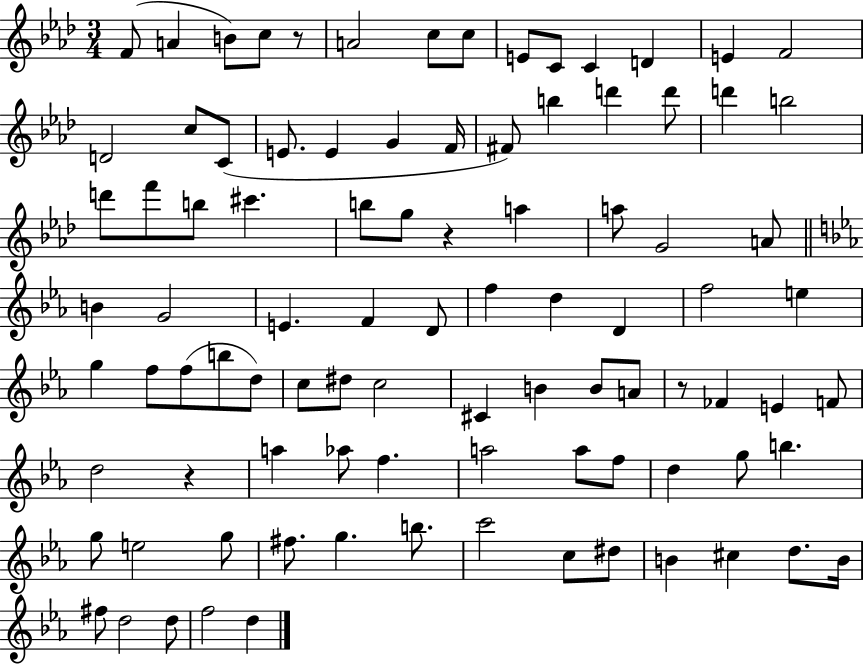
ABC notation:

X:1
T:
M:3/4
L:1/8
K:Ab
(F =A2 =B) c z | =A4 c c | =E C C2 =D2 | =E2 F4 |
=D4 c (C | =E3/2 =E2 G2 F/2 | ^F) =b2 =d'2 =d' | =d'2 =b4 |
=d' f' =b ^c'3 | =b g z2 =a2 | =a G4 =A ||
K:Cm
=B2 G4 | =E3 F2 D | f2 d2 D2 | f4 =e2 |
g2 f (f =b d) | c ^d c4 | ^C2 =B2 =B =A | z _F2 =E2 =F |
d4 z2 | =a2 _a f3 | =a4 =a f | d2 g =b3 |
g =e4 g | ^f3/2 g3 =b3/2 | c'4 c ^d | =B2 ^c2 d3/2 =B/2 |
^f d4 d | f4 d2 |]